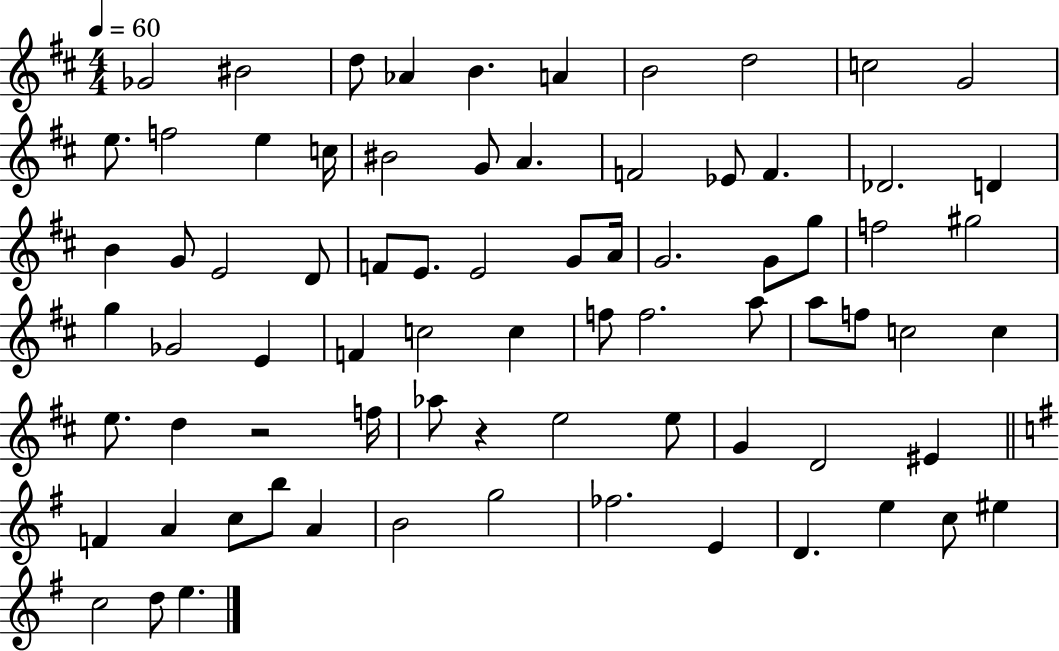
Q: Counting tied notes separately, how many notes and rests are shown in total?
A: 76